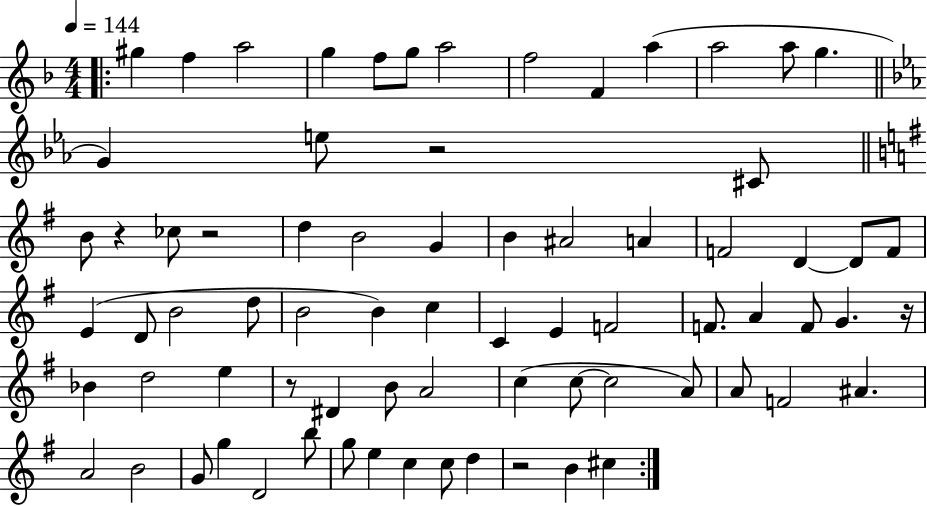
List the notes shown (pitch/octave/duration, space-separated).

G#5/q F5/q A5/h G5/q F5/e G5/e A5/h F5/h F4/q A5/q A5/h A5/e G5/q. G4/q E5/e R/h C#4/e B4/e R/q Cb5/e R/h D5/q B4/h G4/q B4/q A#4/h A4/q F4/h D4/q D4/e F4/e E4/q D4/e B4/h D5/e B4/h B4/q C5/q C4/q E4/q F4/h F4/e. A4/q F4/e G4/q. R/s Bb4/q D5/h E5/q R/e D#4/q B4/e A4/h C5/q C5/e C5/h A4/e A4/e F4/h A#4/q. A4/h B4/h G4/e G5/q D4/h B5/e G5/e E5/q C5/q C5/e D5/q R/h B4/q C#5/q